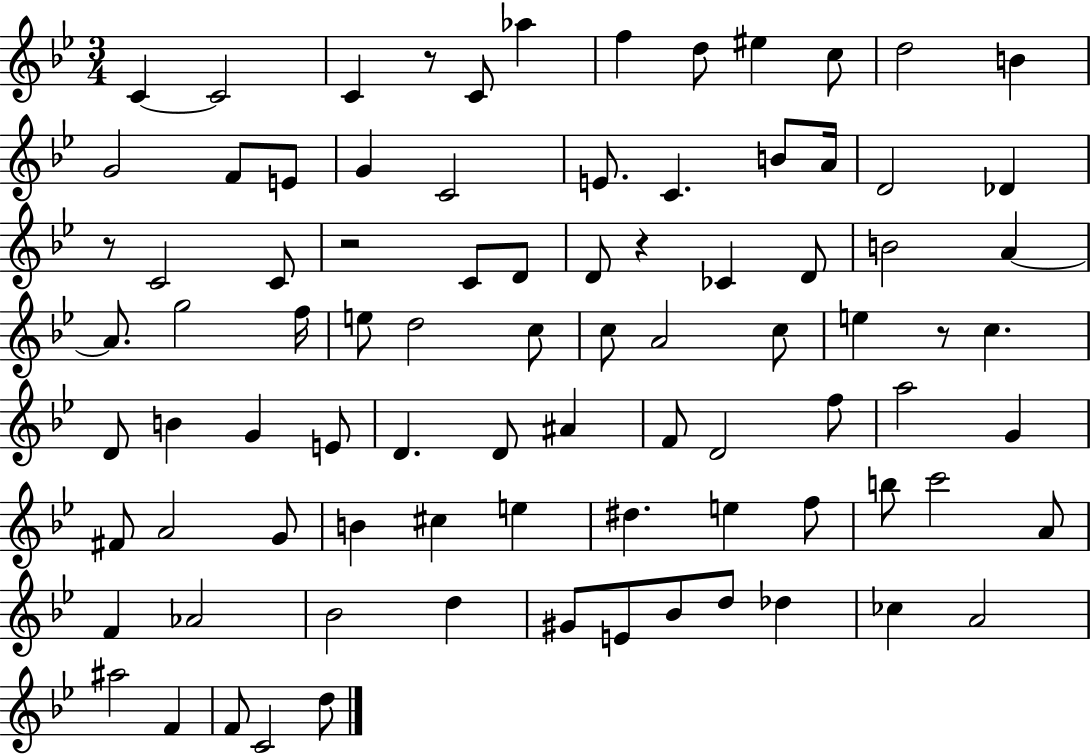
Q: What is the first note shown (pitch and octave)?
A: C4